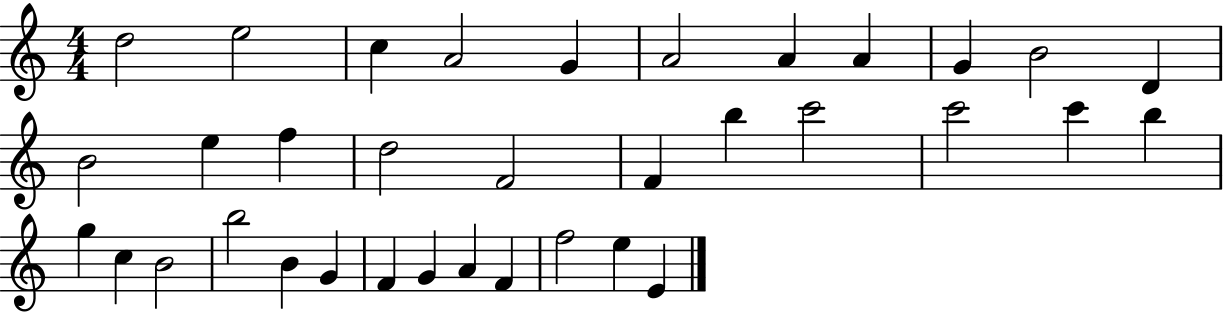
{
  \clef treble
  \numericTimeSignature
  \time 4/4
  \key c \major
  d''2 e''2 | c''4 a'2 g'4 | a'2 a'4 a'4 | g'4 b'2 d'4 | \break b'2 e''4 f''4 | d''2 f'2 | f'4 b''4 c'''2 | c'''2 c'''4 b''4 | \break g''4 c''4 b'2 | b''2 b'4 g'4 | f'4 g'4 a'4 f'4 | f''2 e''4 e'4 | \break \bar "|."
}